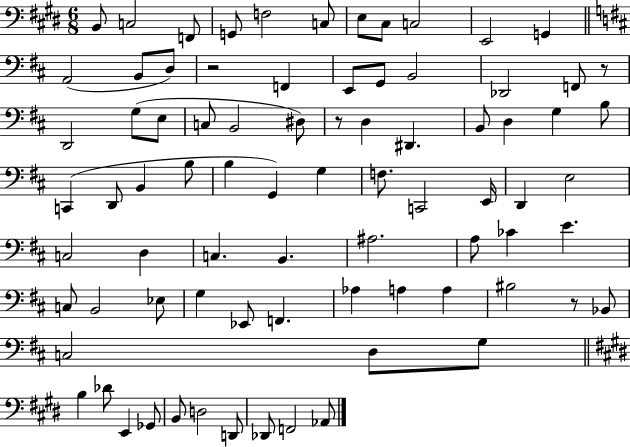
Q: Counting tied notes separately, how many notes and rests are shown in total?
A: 80